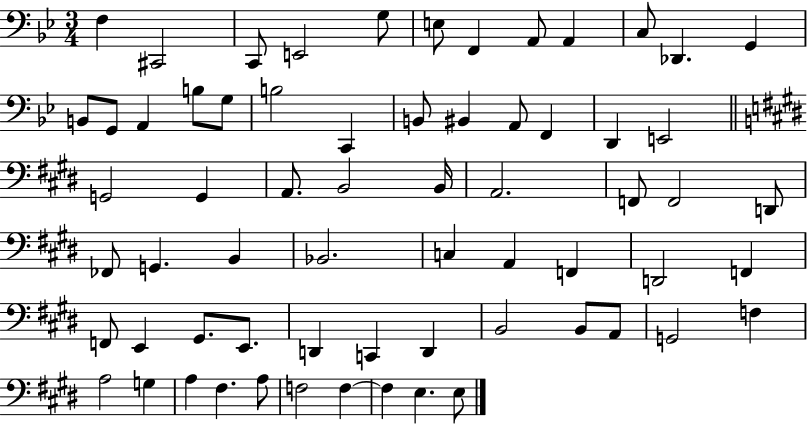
F3/q C#2/h C2/e E2/h G3/e E3/e F2/q A2/e A2/q C3/e Db2/q. G2/q B2/e G2/e A2/q B3/e G3/e B3/h C2/q B2/e B#2/q A2/e F2/q D2/q E2/h G2/h G2/q A2/e. B2/h B2/s A2/h. F2/e F2/h D2/e Fb2/e G2/q. B2/q Bb2/h. C3/q A2/q F2/q D2/h F2/q F2/e E2/q G#2/e. E2/e. D2/q C2/q D2/q B2/h B2/e A2/e G2/h F3/q A3/h G3/q A3/q F#3/q. A3/e F3/h F3/q F3/q E3/q. E3/e